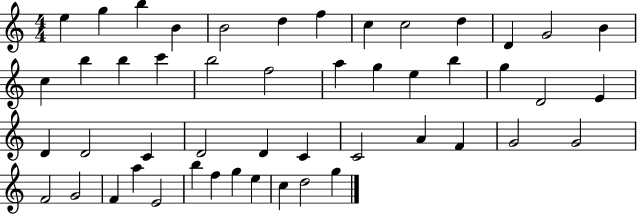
X:1
T:
M:4/4
L:1/8
K:C
e2 g2 b2 B2 | B4 d2 f2 | c2 c4 d2 | D2 G4 B2 |
c2 b2 b2 c'2 | b4 f4 | a2 g2 e2 b2 | g2 D4 E2 |
D2 D4 C2 | D4 D2 C2 | C4 A2 F2 | G4 G4 |
F4 G4 | F2 a2 E4 | b2 f2 g2 e2 | c2 d4 g2 |]